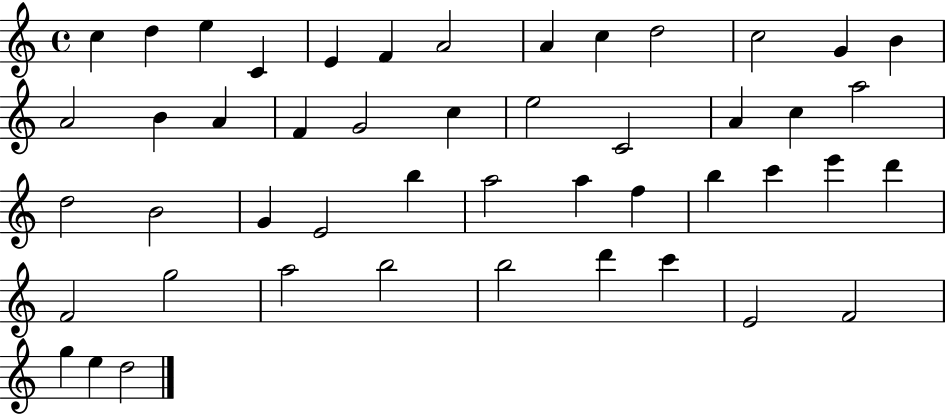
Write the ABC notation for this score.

X:1
T:
M:C
L:1/8
K:C
c2 d2 e2 C2 | E2 F2 A4 | A2 c2 d4 | c4 G2 B2 |
A4 B2 A2 | F2 G4 c2 | e4 C4 | A2 c2 a4 |
d4 B4 | G2 E4 b2 | a4 a2 f2 | b2 c'2 e'2 d'2 |
F4 g4 | a4 b4 | b4 d'2 c'2 | E4 F4 |
g2 e2 d4 |]